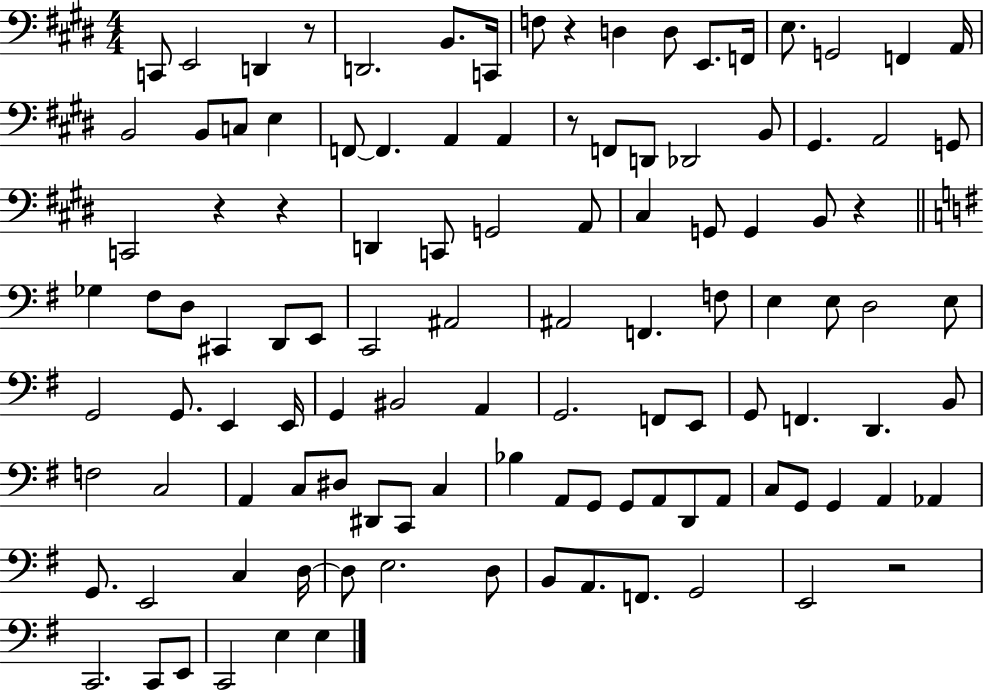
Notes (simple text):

C2/e E2/h D2/q R/e D2/h. B2/e. C2/s F3/e R/q D3/q D3/e E2/e. F2/s E3/e. G2/h F2/q A2/s B2/h B2/e C3/e E3/q F2/e F2/q. A2/q A2/q R/e F2/e D2/e Db2/h B2/e G#2/q. A2/h G2/e C2/h R/q R/q D2/q C2/e G2/h A2/e C#3/q G2/e G2/q B2/e R/q Gb3/q F#3/e D3/e C#2/q D2/e E2/e C2/h A#2/h A#2/h F2/q. F3/e E3/q E3/e D3/h E3/e G2/h G2/e. E2/q E2/s G2/q B#2/h A2/q G2/h. F2/e E2/e G2/e F2/q. D2/q. B2/e F3/h C3/h A2/q C3/e D#3/e D#2/e C2/e C3/q Bb3/q A2/e G2/e G2/e A2/e D2/e A2/e C3/e G2/e G2/q A2/q Ab2/q G2/e. E2/h C3/q D3/s D3/e E3/h. D3/e B2/e A2/e. F2/e. G2/h E2/h R/h C2/h. C2/e E2/e C2/h E3/q E3/q